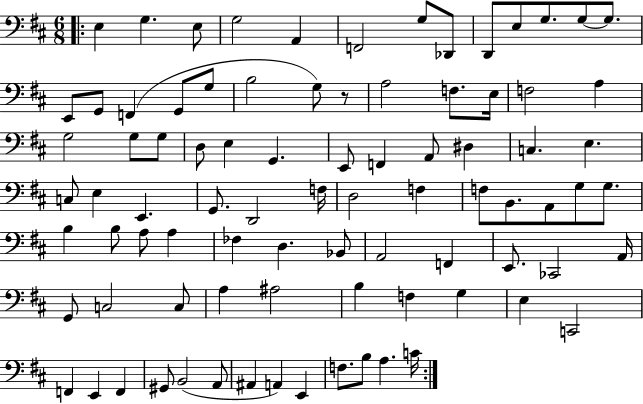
{
  \clef bass
  \numericTimeSignature
  \time 6/8
  \key d \major
  \repeat volta 2 { \bar ".|:" e4 g4. e8 | g2 a,4 | f,2 g8 des,8 | d,8 e8 g8. g8~ g8. | \break e,8 g,8 f,4( g,8 g8 | b2 g8) r8 | a2 f8. e16 | f2 a4 | \break g2 g8 g8 | d8 e4 g,4. | e,8 f,4 a,8 dis4 | c4. e4. | \break c8 e4 e,4. | g,8. d,2 f16 | d2 f4 | f8 b,8. a,8 g8 g8. | \break b4 b8 a8 a4 | fes4 d4. bes,8 | a,2 f,4 | e,8. ces,2 a,16 | \break g,8 c2 c8 | a4 ais2 | b4 f4 g4 | e4 c,2 | \break f,4 e,4 f,4 | gis,8 b,2( a,8 | ais,4 a,4) e,4 | f8. b8 a4. c'16 | \break }
}